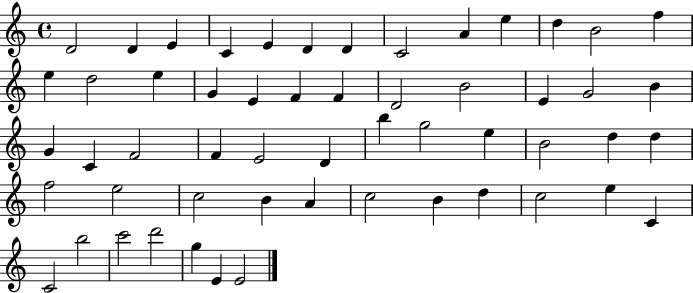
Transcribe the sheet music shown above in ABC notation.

X:1
T:
M:C
L:1/8
K:C
D4 D2 E2 | C2 E2 D2 D2 | C4 A2 e2 | d2 B4 f2 |
e2 d4 e2 | G2 E2 F2 F2 | D4 B4 | E2 G4 B2 |
G2 C2 F4 | F2 E4 D2 | b2 g4 e2 | B4 d2 d2 |
f4 e4 | c4 B2 A2 | c4 B2 d2 | c4 e2 C2 |
C4 b4 | c'4 d'4 | g2 E2 E4 |]